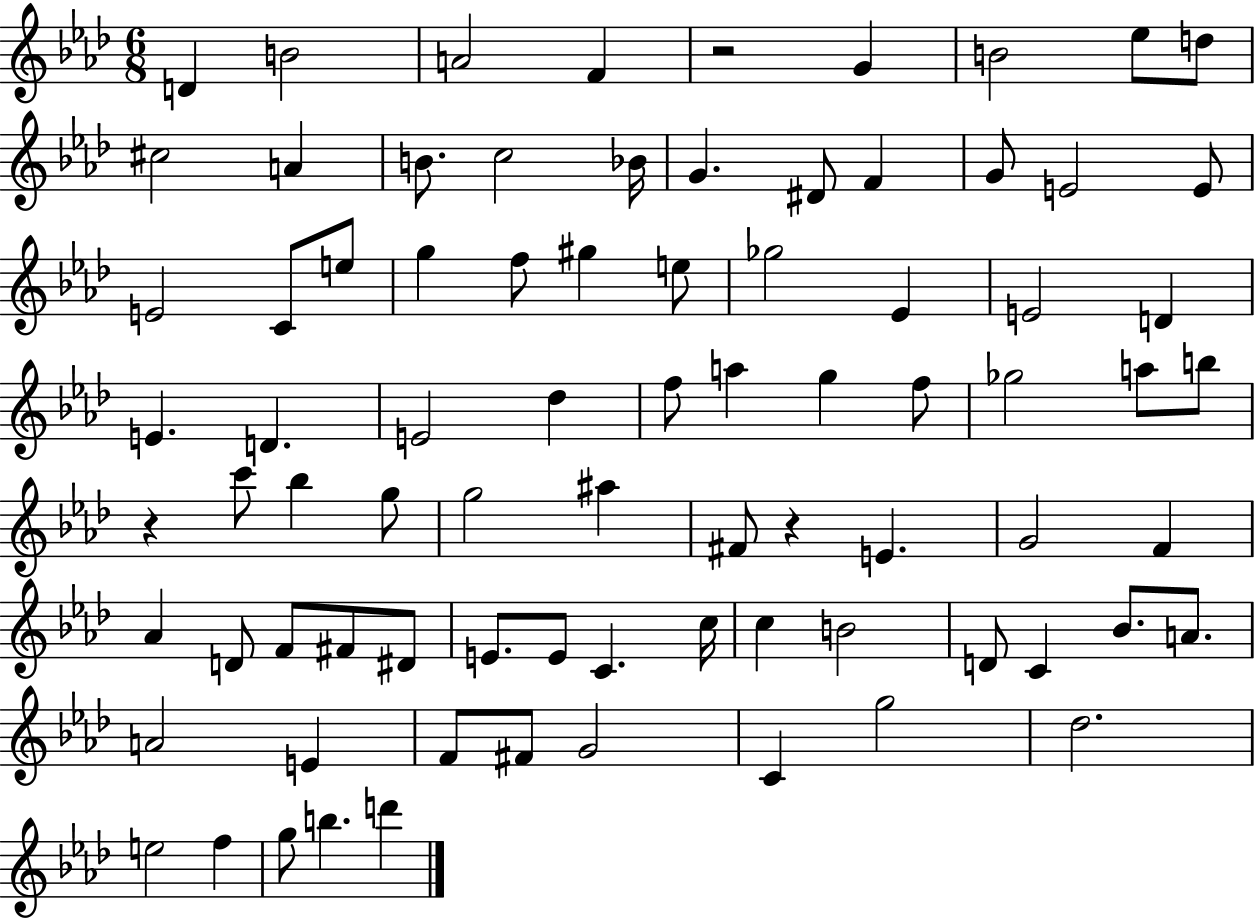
X:1
T:
M:6/8
L:1/8
K:Ab
=D2 =B4 | =A4 F2 | z4 G2 | =B4 e =d |
^c4 =A2 | =B3/2 c4 _B/2 | G3 ^D F2 | G =E4 =E |
=E4 C =e | g2 f ^g2 =e | _g4 E2 | =E4 =D2 |
=E3 =D3 | =E4 d2 | f =a2 g2 f | _g4 =a =b |
z2 c' b2 g | g4 ^a2 | ^F z2 =E3 | G4 F2 |
A2 =D F ^F ^D | =E3/2 =E C3 c/2 | c2 =B4 | =D C2 B3/2 =A3/2 |
=A4 =E2 | F ^F G4 | C2 g4 | d6 |
=e4 f2 | g =b3 =d'2 |]